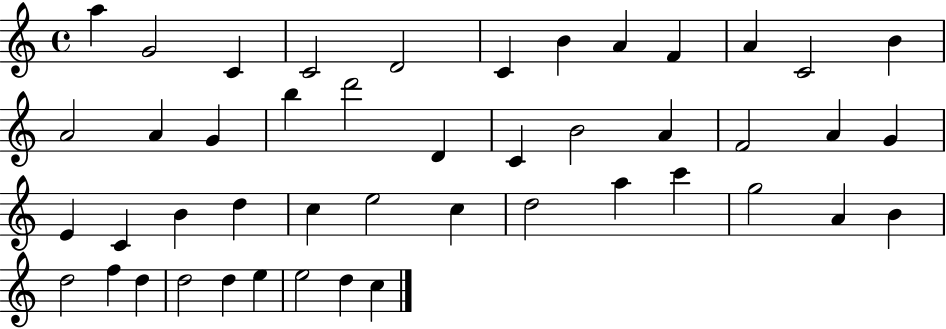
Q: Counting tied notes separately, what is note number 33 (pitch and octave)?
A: A5